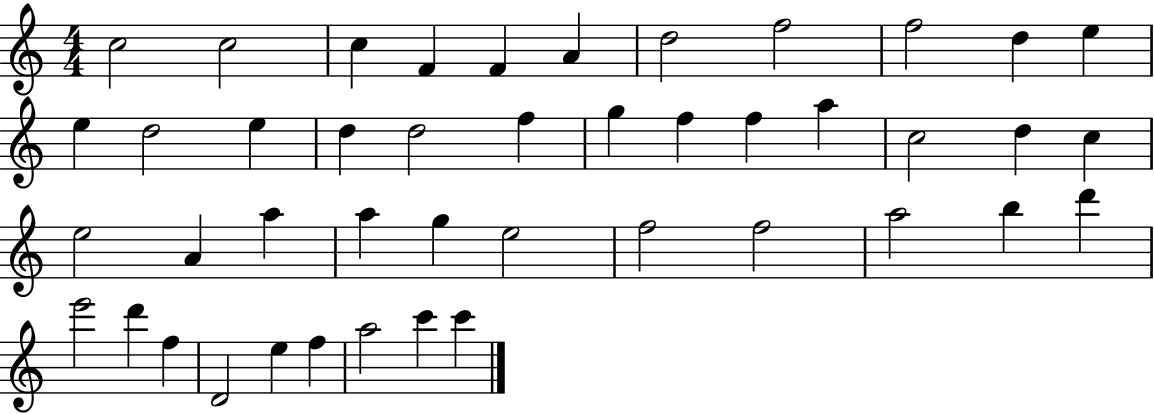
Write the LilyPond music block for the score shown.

{
  \clef treble
  \numericTimeSignature
  \time 4/4
  \key c \major
  c''2 c''2 | c''4 f'4 f'4 a'4 | d''2 f''2 | f''2 d''4 e''4 | \break e''4 d''2 e''4 | d''4 d''2 f''4 | g''4 f''4 f''4 a''4 | c''2 d''4 c''4 | \break e''2 a'4 a''4 | a''4 g''4 e''2 | f''2 f''2 | a''2 b''4 d'''4 | \break e'''2 d'''4 f''4 | d'2 e''4 f''4 | a''2 c'''4 c'''4 | \bar "|."
}